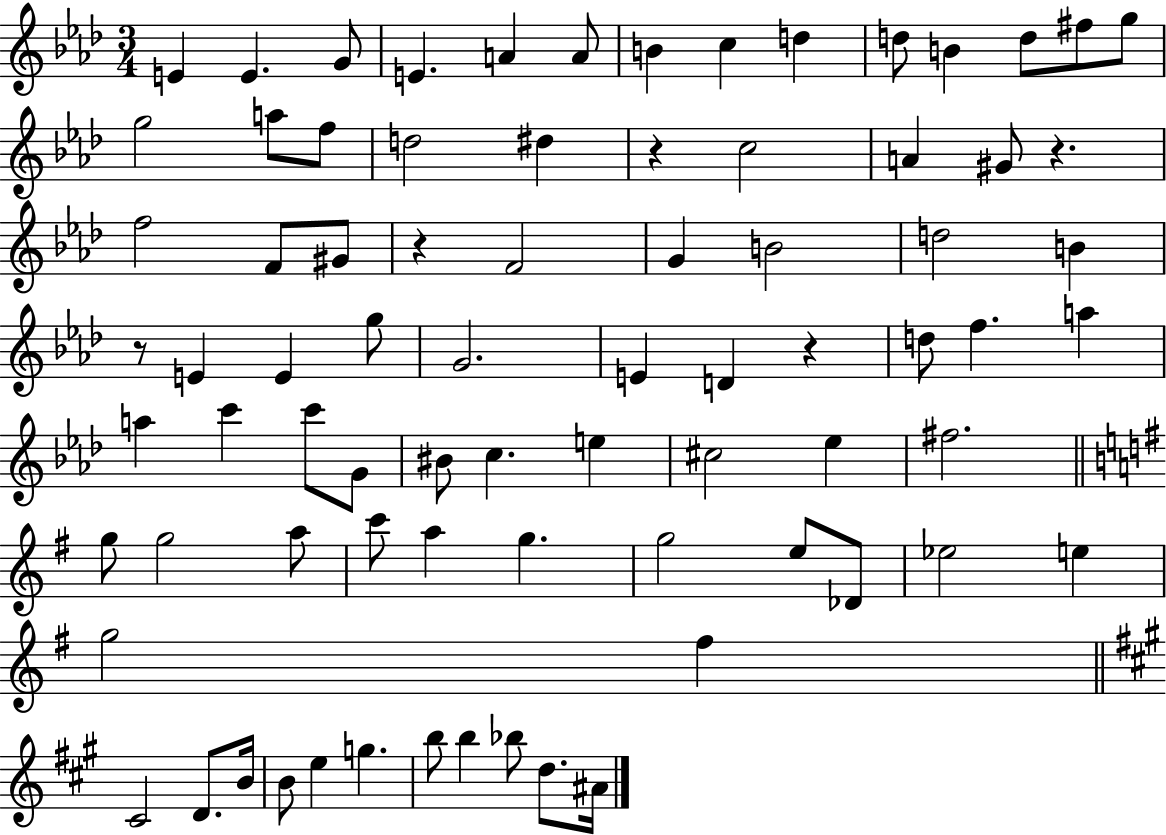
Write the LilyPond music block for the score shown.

{
  \clef treble
  \numericTimeSignature
  \time 3/4
  \key aes \major
  e'4 e'4. g'8 | e'4. a'4 a'8 | b'4 c''4 d''4 | d''8 b'4 d''8 fis''8 g''8 | \break g''2 a''8 f''8 | d''2 dis''4 | r4 c''2 | a'4 gis'8 r4. | \break f''2 f'8 gis'8 | r4 f'2 | g'4 b'2 | d''2 b'4 | \break r8 e'4 e'4 g''8 | g'2. | e'4 d'4 r4 | d''8 f''4. a''4 | \break a''4 c'''4 c'''8 g'8 | bis'8 c''4. e''4 | cis''2 ees''4 | fis''2. | \break \bar "||" \break \key g \major g''8 g''2 a''8 | c'''8 a''4 g''4. | g''2 e''8 des'8 | ees''2 e''4 | \break g''2 fis''4 | \bar "||" \break \key a \major cis'2 d'8. b'16 | b'8 e''4 g''4. | b''8 b''4 bes''8 d''8. ais'16 | \bar "|."
}